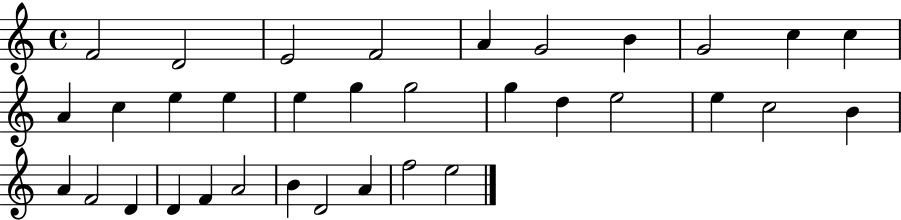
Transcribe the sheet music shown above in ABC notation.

X:1
T:
M:C
L:1/8
K:C
F4 D4 | E4 F4 | A2 G4 B2 | G4 c2 c2 |
A2 c2 e2 e2 | e2 g2 g4 | g2 d2 e4 | e2 c4 B2 |
A2 F4 D2 | D2 F2 A4 | B2 D4 A2 | f4 e4 |]